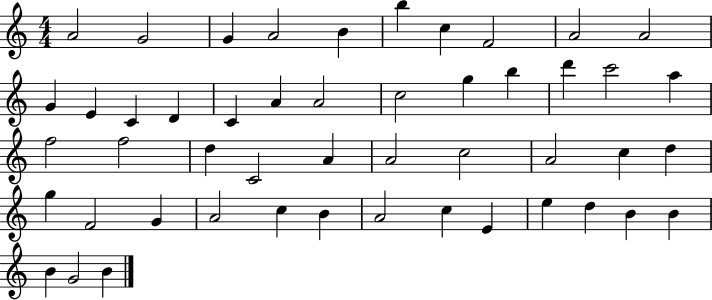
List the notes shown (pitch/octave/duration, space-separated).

A4/h G4/h G4/q A4/h B4/q B5/q C5/q F4/h A4/h A4/h G4/q E4/q C4/q D4/q C4/q A4/q A4/h C5/h G5/q B5/q D6/q C6/h A5/q F5/h F5/h D5/q C4/h A4/q A4/h C5/h A4/h C5/q D5/q G5/q F4/h G4/q A4/h C5/q B4/q A4/h C5/q E4/q E5/q D5/q B4/q B4/q B4/q G4/h B4/q